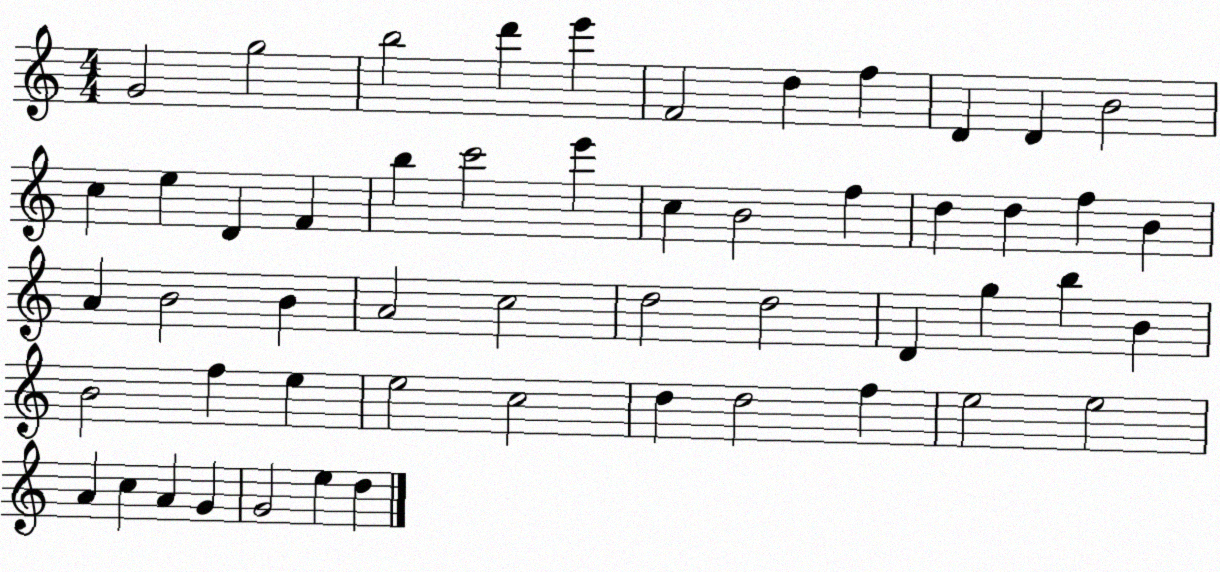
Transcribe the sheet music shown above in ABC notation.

X:1
T:
M:4/4
L:1/8
K:C
G4 g4 | b4 d'2 e'2 | F4 d2 f2 | D2 D2 B4 |
c2 e2 D2 F2 | b2 c'4 e'2 | c2 B4 f2 | d2 d2 f2 B2 |
A2 B4 B2 | A4 c4 | d4 d4 | D2 g2 b2 B2 |
B4 f2 e2 | e4 c4 | d2 d4 f2 | e4 e4 |
A2 c2 A2 G2 | G4 e2 d2 |]